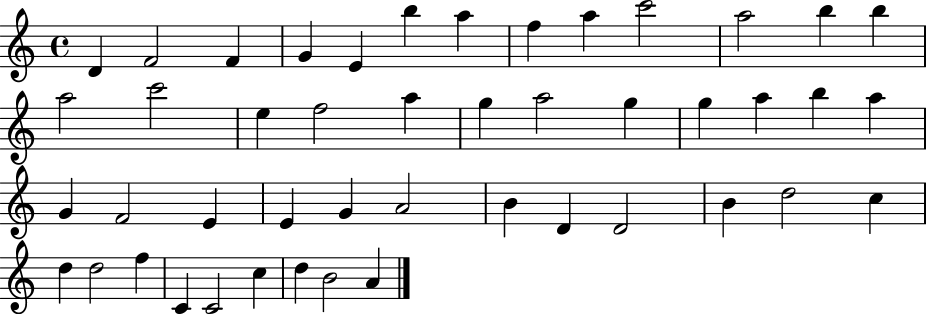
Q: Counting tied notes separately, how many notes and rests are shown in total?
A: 46